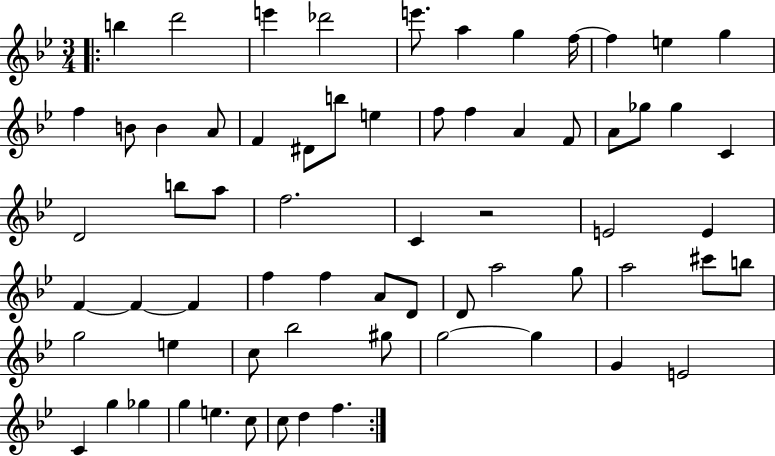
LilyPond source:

{
  \clef treble
  \numericTimeSignature
  \time 3/4
  \key bes \major
  \repeat volta 2 { \bar ".|:" b''4 d'''2 | e'''4 des'''2 | e'''8. a''4 g''4 f''16~ | f''4 e''4 g''4 | \break f''4 b'8 b'4 a'8 | f'4 dis'8 b''8 e''4 | f''8 f''4 a'4 f'8 | a'8 ges''8 ges''4 c'4 | \break d'2 b''8 a''8 | f''2. | c'4 r2 | e'2 e'4 | \break f'4~ f'4~ f'4 | f''4 f''4 a'8 d'8 | d'8 a''2 g''8 | a''2 cis'''8 b''8 | \break g''2 e''4 | c''8 bes''2 gis''8 | g''2~ g''4 | g'4 e'2 | \break c'4 g''4 ges''4 | g''4 e''4. c''8 | c''8 d''4 f''4. | }
}